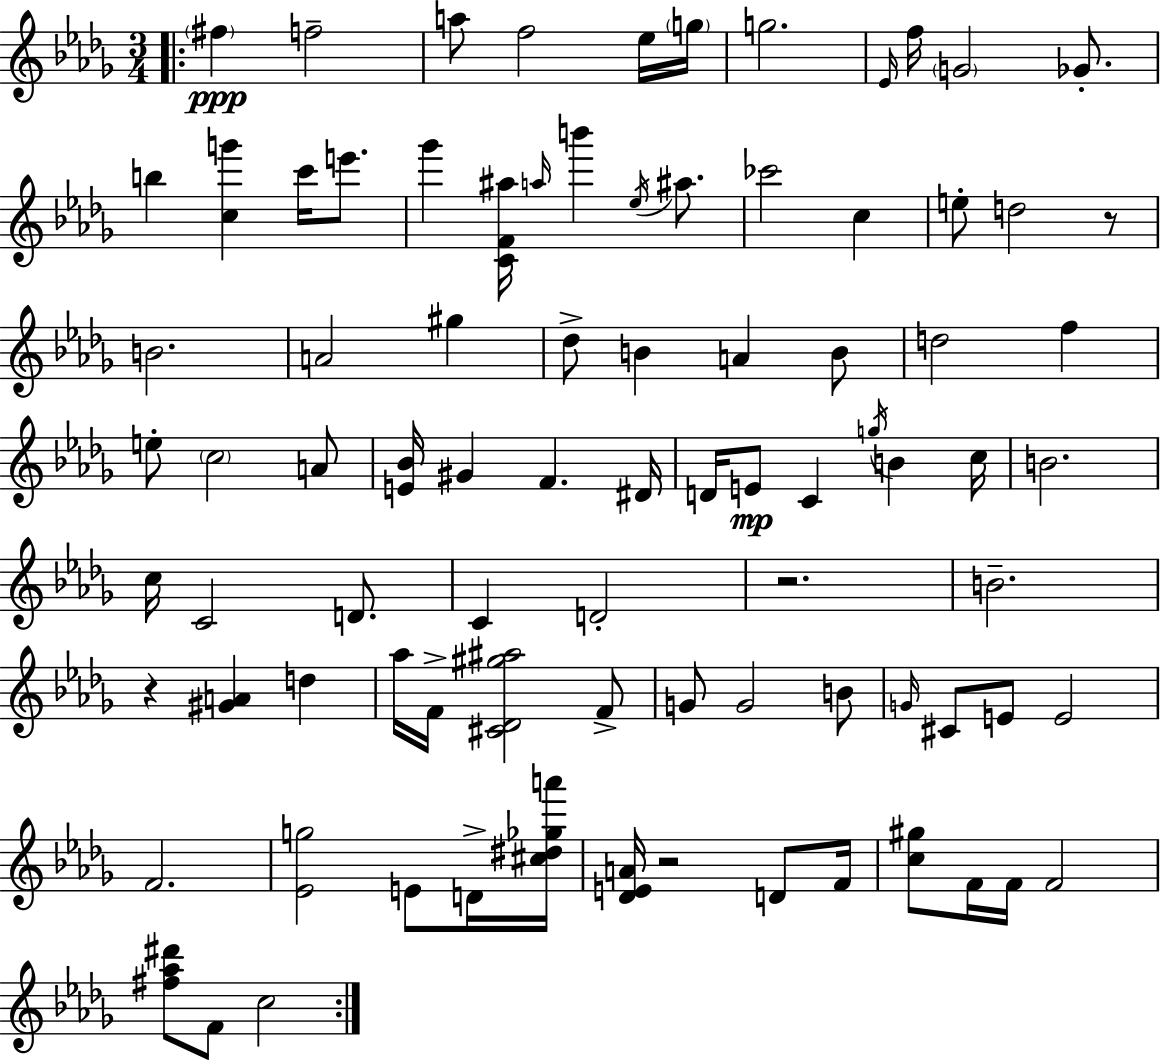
F#5/q F5/h A5/e F5/h Eb5/s G5/s G5/h. {Eb4/s} F5/s G4/h Gb4/e. B5/q [C5,G6]/q C6/s E6/e. Gb6/q [C4,F4,A#5]/s {A5/s} B6/q {Eb5/s} A#5/e. Cb6/h C5/q E5/e D5/h R/e B4/h. A4/h G#5/q Db5/e B4/q A4/q B4/e D5/h F5/q E5/e C5/h A4/e [E4,Bb4]/s G#4/q F4/q. D#4/s D4/s E4/e C4/q {G5/s} B4/q C5/s B4/h. C5/s C4/h D4/e. C4/q D4/h R/h. B4/h. R/q [G#4,A4]/q D5/q Ab5/s F4/s [C#4,Db4,G#5,A#5]/h F4/e G4/e G4/h B4/e {G4/s} C#4/e E4/e E4/h F4/h. [Eb4,G5]/h E4/e D4/s [C#5,D#5,Gb5,A6]/s [Db4,E4,A4]/s R/h D4/e F4/s [C5,G#5]/e F4/s F4/s F4/h [F#5,Ab5,D#6]/e F4/e C5/h